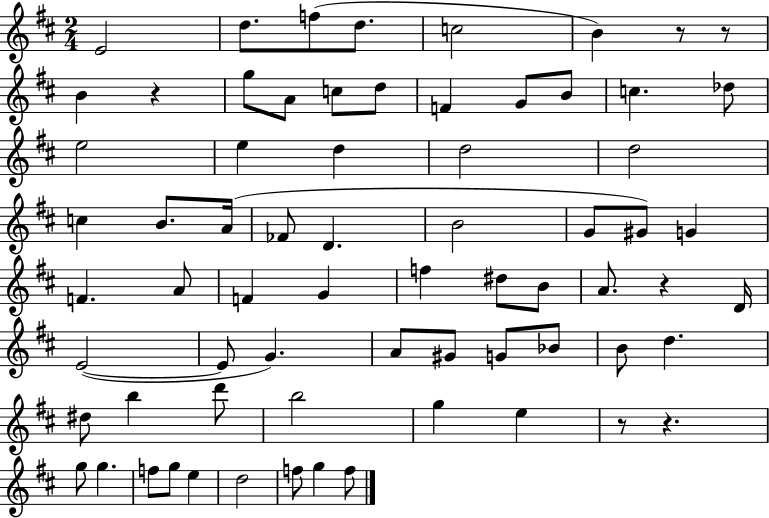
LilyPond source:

{
  \clef treble
  \numericTimeSignature
  \time 2/4
  \key d \major
  e'2 | d''8. f''8( d''8. | c''2 | b'4) r8 r8 | \break b'4 r4 | g''8 a'8 c''8 d''8 | f'4 g'8 b'8 | c''4. des''8 | \break e''2 | e''4 d''4 | d''2 | d''2 | \break c''4 b'8. a'16( | fes'8 d'4. | b'2 | g'8 gis'8) g'4 | \break f'4. a'8 | f'4 g'4 | f''4 dis''8 b'8 | a'8. r4 d'16 | \break e'2~( | e'8 g'4.) | a'8 gis'8 g'8 bes'8 | b'8 d''4. | \break dis''8 b''4 d'''8 | b''2 | g''4 e''4 | r8 r4. | \break g''8 g''4. | f''8 g''8 e''4 | d''2 | f''8 g''4 f''8 | \break \bar "|."
}